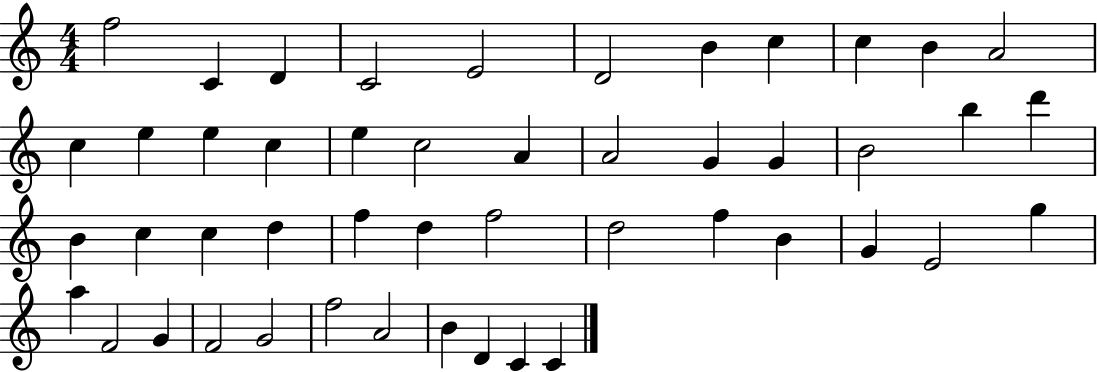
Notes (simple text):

F5/h C4/q D4/q C4/h E4/h D4/h B4/q C5/q C5/q B4/q A4/h C5/q E5/q E5/q C5/q E5/q C5/h A4/q A4/h G4/q G4/q B4/h B5/q D6/q B4/q C5/q C5/q D5/q F5/q D5/q F5/h D5/h F5/q B4/q G4/q E4/h G5/q A5/q F4/h G4/q F4/h G4/h F5/h A4/h B4/q D4/q C4/q C4/q